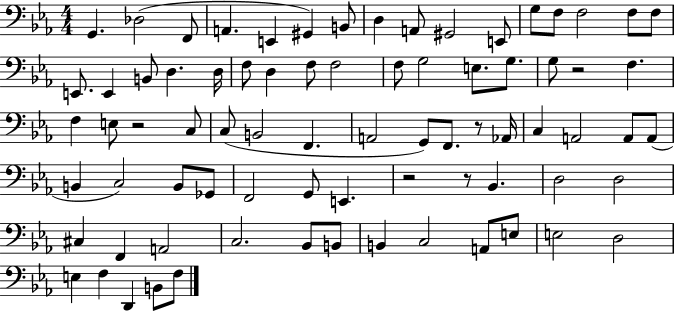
{
  \clef bass
  \numericTimeSignature
  \time 4/4
  \key ees \major
  g,4. des2( f,8 | a,4. e,4 gis,4) b,8 | d4 a,8 gis,2 e,8 | g8 f8 f2 f8 f8 | \break e,8. e,4 b,8 d4. d16 | f8 d4 f8 f2 | f8 g2 e8. g8. | g8 r2 f4. | \break f4 e8 r2 c8 | c8( b,2 f,4. | a,2 g,8) f,8. r8 aes,16 | c4 a,2 a,8 a,8( | \break b,4 c2) b,8 ges,8 | f,2 g,8 e,4. | r2 r8 bes,4. | d2 d2 | \break cis4 f,4 a,2 | c2. bes,8 b,8 | b,4 c2 a,8 e8 | e2 d2 | \break e4 f4 d,4 b,8 f8 | \bar "|."
}